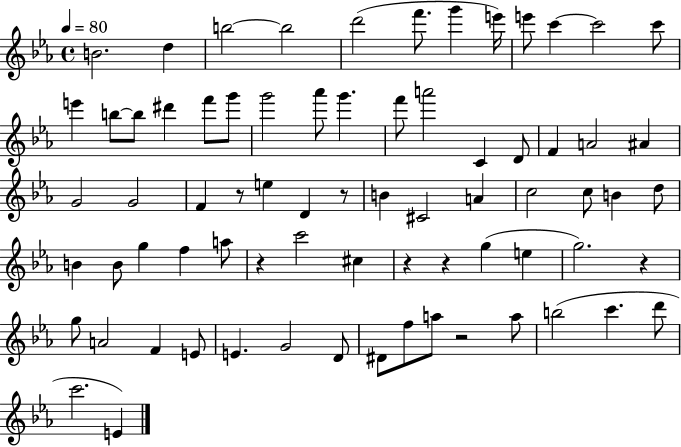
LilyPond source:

{
  \clef treble
  \time 4/4
  \defaultTimeSignature
  \key ees \major
  \tempo 4 = 80
  b'2. d''4 | b''2~ b''2 | d'''2( f'''8. g'''4 e'''16) | e'''8 c'''4~ c'''2 c'''8 | \break e'''4 b''8~ b''8 dis'''4 f'''8 g'''8 | g'''2 aes'''8 g'''4. | f'''8 a'''2 c'4 d'8 | f'4 a'2 ais'4 | \break g'2 g'2 | f'4 r8 e''4 d'4 r8 | b'4 cis'2 a'4 | c''2 c''8 b'4 d''8 | \break b'4 b'8 g''4 f''4 a''8 | r4 c'''2 cis''4 | r4 r4 g''4( e''4 | g''2.) r4 | \break g''8 a'2 f'4 e'8 | e'4. g'2 d'8 | dis'8 f''8 a''8 r2 a''8 | b''2( c'''4. d'''8 | \break c'''2. e'4) | \bar "|."
}